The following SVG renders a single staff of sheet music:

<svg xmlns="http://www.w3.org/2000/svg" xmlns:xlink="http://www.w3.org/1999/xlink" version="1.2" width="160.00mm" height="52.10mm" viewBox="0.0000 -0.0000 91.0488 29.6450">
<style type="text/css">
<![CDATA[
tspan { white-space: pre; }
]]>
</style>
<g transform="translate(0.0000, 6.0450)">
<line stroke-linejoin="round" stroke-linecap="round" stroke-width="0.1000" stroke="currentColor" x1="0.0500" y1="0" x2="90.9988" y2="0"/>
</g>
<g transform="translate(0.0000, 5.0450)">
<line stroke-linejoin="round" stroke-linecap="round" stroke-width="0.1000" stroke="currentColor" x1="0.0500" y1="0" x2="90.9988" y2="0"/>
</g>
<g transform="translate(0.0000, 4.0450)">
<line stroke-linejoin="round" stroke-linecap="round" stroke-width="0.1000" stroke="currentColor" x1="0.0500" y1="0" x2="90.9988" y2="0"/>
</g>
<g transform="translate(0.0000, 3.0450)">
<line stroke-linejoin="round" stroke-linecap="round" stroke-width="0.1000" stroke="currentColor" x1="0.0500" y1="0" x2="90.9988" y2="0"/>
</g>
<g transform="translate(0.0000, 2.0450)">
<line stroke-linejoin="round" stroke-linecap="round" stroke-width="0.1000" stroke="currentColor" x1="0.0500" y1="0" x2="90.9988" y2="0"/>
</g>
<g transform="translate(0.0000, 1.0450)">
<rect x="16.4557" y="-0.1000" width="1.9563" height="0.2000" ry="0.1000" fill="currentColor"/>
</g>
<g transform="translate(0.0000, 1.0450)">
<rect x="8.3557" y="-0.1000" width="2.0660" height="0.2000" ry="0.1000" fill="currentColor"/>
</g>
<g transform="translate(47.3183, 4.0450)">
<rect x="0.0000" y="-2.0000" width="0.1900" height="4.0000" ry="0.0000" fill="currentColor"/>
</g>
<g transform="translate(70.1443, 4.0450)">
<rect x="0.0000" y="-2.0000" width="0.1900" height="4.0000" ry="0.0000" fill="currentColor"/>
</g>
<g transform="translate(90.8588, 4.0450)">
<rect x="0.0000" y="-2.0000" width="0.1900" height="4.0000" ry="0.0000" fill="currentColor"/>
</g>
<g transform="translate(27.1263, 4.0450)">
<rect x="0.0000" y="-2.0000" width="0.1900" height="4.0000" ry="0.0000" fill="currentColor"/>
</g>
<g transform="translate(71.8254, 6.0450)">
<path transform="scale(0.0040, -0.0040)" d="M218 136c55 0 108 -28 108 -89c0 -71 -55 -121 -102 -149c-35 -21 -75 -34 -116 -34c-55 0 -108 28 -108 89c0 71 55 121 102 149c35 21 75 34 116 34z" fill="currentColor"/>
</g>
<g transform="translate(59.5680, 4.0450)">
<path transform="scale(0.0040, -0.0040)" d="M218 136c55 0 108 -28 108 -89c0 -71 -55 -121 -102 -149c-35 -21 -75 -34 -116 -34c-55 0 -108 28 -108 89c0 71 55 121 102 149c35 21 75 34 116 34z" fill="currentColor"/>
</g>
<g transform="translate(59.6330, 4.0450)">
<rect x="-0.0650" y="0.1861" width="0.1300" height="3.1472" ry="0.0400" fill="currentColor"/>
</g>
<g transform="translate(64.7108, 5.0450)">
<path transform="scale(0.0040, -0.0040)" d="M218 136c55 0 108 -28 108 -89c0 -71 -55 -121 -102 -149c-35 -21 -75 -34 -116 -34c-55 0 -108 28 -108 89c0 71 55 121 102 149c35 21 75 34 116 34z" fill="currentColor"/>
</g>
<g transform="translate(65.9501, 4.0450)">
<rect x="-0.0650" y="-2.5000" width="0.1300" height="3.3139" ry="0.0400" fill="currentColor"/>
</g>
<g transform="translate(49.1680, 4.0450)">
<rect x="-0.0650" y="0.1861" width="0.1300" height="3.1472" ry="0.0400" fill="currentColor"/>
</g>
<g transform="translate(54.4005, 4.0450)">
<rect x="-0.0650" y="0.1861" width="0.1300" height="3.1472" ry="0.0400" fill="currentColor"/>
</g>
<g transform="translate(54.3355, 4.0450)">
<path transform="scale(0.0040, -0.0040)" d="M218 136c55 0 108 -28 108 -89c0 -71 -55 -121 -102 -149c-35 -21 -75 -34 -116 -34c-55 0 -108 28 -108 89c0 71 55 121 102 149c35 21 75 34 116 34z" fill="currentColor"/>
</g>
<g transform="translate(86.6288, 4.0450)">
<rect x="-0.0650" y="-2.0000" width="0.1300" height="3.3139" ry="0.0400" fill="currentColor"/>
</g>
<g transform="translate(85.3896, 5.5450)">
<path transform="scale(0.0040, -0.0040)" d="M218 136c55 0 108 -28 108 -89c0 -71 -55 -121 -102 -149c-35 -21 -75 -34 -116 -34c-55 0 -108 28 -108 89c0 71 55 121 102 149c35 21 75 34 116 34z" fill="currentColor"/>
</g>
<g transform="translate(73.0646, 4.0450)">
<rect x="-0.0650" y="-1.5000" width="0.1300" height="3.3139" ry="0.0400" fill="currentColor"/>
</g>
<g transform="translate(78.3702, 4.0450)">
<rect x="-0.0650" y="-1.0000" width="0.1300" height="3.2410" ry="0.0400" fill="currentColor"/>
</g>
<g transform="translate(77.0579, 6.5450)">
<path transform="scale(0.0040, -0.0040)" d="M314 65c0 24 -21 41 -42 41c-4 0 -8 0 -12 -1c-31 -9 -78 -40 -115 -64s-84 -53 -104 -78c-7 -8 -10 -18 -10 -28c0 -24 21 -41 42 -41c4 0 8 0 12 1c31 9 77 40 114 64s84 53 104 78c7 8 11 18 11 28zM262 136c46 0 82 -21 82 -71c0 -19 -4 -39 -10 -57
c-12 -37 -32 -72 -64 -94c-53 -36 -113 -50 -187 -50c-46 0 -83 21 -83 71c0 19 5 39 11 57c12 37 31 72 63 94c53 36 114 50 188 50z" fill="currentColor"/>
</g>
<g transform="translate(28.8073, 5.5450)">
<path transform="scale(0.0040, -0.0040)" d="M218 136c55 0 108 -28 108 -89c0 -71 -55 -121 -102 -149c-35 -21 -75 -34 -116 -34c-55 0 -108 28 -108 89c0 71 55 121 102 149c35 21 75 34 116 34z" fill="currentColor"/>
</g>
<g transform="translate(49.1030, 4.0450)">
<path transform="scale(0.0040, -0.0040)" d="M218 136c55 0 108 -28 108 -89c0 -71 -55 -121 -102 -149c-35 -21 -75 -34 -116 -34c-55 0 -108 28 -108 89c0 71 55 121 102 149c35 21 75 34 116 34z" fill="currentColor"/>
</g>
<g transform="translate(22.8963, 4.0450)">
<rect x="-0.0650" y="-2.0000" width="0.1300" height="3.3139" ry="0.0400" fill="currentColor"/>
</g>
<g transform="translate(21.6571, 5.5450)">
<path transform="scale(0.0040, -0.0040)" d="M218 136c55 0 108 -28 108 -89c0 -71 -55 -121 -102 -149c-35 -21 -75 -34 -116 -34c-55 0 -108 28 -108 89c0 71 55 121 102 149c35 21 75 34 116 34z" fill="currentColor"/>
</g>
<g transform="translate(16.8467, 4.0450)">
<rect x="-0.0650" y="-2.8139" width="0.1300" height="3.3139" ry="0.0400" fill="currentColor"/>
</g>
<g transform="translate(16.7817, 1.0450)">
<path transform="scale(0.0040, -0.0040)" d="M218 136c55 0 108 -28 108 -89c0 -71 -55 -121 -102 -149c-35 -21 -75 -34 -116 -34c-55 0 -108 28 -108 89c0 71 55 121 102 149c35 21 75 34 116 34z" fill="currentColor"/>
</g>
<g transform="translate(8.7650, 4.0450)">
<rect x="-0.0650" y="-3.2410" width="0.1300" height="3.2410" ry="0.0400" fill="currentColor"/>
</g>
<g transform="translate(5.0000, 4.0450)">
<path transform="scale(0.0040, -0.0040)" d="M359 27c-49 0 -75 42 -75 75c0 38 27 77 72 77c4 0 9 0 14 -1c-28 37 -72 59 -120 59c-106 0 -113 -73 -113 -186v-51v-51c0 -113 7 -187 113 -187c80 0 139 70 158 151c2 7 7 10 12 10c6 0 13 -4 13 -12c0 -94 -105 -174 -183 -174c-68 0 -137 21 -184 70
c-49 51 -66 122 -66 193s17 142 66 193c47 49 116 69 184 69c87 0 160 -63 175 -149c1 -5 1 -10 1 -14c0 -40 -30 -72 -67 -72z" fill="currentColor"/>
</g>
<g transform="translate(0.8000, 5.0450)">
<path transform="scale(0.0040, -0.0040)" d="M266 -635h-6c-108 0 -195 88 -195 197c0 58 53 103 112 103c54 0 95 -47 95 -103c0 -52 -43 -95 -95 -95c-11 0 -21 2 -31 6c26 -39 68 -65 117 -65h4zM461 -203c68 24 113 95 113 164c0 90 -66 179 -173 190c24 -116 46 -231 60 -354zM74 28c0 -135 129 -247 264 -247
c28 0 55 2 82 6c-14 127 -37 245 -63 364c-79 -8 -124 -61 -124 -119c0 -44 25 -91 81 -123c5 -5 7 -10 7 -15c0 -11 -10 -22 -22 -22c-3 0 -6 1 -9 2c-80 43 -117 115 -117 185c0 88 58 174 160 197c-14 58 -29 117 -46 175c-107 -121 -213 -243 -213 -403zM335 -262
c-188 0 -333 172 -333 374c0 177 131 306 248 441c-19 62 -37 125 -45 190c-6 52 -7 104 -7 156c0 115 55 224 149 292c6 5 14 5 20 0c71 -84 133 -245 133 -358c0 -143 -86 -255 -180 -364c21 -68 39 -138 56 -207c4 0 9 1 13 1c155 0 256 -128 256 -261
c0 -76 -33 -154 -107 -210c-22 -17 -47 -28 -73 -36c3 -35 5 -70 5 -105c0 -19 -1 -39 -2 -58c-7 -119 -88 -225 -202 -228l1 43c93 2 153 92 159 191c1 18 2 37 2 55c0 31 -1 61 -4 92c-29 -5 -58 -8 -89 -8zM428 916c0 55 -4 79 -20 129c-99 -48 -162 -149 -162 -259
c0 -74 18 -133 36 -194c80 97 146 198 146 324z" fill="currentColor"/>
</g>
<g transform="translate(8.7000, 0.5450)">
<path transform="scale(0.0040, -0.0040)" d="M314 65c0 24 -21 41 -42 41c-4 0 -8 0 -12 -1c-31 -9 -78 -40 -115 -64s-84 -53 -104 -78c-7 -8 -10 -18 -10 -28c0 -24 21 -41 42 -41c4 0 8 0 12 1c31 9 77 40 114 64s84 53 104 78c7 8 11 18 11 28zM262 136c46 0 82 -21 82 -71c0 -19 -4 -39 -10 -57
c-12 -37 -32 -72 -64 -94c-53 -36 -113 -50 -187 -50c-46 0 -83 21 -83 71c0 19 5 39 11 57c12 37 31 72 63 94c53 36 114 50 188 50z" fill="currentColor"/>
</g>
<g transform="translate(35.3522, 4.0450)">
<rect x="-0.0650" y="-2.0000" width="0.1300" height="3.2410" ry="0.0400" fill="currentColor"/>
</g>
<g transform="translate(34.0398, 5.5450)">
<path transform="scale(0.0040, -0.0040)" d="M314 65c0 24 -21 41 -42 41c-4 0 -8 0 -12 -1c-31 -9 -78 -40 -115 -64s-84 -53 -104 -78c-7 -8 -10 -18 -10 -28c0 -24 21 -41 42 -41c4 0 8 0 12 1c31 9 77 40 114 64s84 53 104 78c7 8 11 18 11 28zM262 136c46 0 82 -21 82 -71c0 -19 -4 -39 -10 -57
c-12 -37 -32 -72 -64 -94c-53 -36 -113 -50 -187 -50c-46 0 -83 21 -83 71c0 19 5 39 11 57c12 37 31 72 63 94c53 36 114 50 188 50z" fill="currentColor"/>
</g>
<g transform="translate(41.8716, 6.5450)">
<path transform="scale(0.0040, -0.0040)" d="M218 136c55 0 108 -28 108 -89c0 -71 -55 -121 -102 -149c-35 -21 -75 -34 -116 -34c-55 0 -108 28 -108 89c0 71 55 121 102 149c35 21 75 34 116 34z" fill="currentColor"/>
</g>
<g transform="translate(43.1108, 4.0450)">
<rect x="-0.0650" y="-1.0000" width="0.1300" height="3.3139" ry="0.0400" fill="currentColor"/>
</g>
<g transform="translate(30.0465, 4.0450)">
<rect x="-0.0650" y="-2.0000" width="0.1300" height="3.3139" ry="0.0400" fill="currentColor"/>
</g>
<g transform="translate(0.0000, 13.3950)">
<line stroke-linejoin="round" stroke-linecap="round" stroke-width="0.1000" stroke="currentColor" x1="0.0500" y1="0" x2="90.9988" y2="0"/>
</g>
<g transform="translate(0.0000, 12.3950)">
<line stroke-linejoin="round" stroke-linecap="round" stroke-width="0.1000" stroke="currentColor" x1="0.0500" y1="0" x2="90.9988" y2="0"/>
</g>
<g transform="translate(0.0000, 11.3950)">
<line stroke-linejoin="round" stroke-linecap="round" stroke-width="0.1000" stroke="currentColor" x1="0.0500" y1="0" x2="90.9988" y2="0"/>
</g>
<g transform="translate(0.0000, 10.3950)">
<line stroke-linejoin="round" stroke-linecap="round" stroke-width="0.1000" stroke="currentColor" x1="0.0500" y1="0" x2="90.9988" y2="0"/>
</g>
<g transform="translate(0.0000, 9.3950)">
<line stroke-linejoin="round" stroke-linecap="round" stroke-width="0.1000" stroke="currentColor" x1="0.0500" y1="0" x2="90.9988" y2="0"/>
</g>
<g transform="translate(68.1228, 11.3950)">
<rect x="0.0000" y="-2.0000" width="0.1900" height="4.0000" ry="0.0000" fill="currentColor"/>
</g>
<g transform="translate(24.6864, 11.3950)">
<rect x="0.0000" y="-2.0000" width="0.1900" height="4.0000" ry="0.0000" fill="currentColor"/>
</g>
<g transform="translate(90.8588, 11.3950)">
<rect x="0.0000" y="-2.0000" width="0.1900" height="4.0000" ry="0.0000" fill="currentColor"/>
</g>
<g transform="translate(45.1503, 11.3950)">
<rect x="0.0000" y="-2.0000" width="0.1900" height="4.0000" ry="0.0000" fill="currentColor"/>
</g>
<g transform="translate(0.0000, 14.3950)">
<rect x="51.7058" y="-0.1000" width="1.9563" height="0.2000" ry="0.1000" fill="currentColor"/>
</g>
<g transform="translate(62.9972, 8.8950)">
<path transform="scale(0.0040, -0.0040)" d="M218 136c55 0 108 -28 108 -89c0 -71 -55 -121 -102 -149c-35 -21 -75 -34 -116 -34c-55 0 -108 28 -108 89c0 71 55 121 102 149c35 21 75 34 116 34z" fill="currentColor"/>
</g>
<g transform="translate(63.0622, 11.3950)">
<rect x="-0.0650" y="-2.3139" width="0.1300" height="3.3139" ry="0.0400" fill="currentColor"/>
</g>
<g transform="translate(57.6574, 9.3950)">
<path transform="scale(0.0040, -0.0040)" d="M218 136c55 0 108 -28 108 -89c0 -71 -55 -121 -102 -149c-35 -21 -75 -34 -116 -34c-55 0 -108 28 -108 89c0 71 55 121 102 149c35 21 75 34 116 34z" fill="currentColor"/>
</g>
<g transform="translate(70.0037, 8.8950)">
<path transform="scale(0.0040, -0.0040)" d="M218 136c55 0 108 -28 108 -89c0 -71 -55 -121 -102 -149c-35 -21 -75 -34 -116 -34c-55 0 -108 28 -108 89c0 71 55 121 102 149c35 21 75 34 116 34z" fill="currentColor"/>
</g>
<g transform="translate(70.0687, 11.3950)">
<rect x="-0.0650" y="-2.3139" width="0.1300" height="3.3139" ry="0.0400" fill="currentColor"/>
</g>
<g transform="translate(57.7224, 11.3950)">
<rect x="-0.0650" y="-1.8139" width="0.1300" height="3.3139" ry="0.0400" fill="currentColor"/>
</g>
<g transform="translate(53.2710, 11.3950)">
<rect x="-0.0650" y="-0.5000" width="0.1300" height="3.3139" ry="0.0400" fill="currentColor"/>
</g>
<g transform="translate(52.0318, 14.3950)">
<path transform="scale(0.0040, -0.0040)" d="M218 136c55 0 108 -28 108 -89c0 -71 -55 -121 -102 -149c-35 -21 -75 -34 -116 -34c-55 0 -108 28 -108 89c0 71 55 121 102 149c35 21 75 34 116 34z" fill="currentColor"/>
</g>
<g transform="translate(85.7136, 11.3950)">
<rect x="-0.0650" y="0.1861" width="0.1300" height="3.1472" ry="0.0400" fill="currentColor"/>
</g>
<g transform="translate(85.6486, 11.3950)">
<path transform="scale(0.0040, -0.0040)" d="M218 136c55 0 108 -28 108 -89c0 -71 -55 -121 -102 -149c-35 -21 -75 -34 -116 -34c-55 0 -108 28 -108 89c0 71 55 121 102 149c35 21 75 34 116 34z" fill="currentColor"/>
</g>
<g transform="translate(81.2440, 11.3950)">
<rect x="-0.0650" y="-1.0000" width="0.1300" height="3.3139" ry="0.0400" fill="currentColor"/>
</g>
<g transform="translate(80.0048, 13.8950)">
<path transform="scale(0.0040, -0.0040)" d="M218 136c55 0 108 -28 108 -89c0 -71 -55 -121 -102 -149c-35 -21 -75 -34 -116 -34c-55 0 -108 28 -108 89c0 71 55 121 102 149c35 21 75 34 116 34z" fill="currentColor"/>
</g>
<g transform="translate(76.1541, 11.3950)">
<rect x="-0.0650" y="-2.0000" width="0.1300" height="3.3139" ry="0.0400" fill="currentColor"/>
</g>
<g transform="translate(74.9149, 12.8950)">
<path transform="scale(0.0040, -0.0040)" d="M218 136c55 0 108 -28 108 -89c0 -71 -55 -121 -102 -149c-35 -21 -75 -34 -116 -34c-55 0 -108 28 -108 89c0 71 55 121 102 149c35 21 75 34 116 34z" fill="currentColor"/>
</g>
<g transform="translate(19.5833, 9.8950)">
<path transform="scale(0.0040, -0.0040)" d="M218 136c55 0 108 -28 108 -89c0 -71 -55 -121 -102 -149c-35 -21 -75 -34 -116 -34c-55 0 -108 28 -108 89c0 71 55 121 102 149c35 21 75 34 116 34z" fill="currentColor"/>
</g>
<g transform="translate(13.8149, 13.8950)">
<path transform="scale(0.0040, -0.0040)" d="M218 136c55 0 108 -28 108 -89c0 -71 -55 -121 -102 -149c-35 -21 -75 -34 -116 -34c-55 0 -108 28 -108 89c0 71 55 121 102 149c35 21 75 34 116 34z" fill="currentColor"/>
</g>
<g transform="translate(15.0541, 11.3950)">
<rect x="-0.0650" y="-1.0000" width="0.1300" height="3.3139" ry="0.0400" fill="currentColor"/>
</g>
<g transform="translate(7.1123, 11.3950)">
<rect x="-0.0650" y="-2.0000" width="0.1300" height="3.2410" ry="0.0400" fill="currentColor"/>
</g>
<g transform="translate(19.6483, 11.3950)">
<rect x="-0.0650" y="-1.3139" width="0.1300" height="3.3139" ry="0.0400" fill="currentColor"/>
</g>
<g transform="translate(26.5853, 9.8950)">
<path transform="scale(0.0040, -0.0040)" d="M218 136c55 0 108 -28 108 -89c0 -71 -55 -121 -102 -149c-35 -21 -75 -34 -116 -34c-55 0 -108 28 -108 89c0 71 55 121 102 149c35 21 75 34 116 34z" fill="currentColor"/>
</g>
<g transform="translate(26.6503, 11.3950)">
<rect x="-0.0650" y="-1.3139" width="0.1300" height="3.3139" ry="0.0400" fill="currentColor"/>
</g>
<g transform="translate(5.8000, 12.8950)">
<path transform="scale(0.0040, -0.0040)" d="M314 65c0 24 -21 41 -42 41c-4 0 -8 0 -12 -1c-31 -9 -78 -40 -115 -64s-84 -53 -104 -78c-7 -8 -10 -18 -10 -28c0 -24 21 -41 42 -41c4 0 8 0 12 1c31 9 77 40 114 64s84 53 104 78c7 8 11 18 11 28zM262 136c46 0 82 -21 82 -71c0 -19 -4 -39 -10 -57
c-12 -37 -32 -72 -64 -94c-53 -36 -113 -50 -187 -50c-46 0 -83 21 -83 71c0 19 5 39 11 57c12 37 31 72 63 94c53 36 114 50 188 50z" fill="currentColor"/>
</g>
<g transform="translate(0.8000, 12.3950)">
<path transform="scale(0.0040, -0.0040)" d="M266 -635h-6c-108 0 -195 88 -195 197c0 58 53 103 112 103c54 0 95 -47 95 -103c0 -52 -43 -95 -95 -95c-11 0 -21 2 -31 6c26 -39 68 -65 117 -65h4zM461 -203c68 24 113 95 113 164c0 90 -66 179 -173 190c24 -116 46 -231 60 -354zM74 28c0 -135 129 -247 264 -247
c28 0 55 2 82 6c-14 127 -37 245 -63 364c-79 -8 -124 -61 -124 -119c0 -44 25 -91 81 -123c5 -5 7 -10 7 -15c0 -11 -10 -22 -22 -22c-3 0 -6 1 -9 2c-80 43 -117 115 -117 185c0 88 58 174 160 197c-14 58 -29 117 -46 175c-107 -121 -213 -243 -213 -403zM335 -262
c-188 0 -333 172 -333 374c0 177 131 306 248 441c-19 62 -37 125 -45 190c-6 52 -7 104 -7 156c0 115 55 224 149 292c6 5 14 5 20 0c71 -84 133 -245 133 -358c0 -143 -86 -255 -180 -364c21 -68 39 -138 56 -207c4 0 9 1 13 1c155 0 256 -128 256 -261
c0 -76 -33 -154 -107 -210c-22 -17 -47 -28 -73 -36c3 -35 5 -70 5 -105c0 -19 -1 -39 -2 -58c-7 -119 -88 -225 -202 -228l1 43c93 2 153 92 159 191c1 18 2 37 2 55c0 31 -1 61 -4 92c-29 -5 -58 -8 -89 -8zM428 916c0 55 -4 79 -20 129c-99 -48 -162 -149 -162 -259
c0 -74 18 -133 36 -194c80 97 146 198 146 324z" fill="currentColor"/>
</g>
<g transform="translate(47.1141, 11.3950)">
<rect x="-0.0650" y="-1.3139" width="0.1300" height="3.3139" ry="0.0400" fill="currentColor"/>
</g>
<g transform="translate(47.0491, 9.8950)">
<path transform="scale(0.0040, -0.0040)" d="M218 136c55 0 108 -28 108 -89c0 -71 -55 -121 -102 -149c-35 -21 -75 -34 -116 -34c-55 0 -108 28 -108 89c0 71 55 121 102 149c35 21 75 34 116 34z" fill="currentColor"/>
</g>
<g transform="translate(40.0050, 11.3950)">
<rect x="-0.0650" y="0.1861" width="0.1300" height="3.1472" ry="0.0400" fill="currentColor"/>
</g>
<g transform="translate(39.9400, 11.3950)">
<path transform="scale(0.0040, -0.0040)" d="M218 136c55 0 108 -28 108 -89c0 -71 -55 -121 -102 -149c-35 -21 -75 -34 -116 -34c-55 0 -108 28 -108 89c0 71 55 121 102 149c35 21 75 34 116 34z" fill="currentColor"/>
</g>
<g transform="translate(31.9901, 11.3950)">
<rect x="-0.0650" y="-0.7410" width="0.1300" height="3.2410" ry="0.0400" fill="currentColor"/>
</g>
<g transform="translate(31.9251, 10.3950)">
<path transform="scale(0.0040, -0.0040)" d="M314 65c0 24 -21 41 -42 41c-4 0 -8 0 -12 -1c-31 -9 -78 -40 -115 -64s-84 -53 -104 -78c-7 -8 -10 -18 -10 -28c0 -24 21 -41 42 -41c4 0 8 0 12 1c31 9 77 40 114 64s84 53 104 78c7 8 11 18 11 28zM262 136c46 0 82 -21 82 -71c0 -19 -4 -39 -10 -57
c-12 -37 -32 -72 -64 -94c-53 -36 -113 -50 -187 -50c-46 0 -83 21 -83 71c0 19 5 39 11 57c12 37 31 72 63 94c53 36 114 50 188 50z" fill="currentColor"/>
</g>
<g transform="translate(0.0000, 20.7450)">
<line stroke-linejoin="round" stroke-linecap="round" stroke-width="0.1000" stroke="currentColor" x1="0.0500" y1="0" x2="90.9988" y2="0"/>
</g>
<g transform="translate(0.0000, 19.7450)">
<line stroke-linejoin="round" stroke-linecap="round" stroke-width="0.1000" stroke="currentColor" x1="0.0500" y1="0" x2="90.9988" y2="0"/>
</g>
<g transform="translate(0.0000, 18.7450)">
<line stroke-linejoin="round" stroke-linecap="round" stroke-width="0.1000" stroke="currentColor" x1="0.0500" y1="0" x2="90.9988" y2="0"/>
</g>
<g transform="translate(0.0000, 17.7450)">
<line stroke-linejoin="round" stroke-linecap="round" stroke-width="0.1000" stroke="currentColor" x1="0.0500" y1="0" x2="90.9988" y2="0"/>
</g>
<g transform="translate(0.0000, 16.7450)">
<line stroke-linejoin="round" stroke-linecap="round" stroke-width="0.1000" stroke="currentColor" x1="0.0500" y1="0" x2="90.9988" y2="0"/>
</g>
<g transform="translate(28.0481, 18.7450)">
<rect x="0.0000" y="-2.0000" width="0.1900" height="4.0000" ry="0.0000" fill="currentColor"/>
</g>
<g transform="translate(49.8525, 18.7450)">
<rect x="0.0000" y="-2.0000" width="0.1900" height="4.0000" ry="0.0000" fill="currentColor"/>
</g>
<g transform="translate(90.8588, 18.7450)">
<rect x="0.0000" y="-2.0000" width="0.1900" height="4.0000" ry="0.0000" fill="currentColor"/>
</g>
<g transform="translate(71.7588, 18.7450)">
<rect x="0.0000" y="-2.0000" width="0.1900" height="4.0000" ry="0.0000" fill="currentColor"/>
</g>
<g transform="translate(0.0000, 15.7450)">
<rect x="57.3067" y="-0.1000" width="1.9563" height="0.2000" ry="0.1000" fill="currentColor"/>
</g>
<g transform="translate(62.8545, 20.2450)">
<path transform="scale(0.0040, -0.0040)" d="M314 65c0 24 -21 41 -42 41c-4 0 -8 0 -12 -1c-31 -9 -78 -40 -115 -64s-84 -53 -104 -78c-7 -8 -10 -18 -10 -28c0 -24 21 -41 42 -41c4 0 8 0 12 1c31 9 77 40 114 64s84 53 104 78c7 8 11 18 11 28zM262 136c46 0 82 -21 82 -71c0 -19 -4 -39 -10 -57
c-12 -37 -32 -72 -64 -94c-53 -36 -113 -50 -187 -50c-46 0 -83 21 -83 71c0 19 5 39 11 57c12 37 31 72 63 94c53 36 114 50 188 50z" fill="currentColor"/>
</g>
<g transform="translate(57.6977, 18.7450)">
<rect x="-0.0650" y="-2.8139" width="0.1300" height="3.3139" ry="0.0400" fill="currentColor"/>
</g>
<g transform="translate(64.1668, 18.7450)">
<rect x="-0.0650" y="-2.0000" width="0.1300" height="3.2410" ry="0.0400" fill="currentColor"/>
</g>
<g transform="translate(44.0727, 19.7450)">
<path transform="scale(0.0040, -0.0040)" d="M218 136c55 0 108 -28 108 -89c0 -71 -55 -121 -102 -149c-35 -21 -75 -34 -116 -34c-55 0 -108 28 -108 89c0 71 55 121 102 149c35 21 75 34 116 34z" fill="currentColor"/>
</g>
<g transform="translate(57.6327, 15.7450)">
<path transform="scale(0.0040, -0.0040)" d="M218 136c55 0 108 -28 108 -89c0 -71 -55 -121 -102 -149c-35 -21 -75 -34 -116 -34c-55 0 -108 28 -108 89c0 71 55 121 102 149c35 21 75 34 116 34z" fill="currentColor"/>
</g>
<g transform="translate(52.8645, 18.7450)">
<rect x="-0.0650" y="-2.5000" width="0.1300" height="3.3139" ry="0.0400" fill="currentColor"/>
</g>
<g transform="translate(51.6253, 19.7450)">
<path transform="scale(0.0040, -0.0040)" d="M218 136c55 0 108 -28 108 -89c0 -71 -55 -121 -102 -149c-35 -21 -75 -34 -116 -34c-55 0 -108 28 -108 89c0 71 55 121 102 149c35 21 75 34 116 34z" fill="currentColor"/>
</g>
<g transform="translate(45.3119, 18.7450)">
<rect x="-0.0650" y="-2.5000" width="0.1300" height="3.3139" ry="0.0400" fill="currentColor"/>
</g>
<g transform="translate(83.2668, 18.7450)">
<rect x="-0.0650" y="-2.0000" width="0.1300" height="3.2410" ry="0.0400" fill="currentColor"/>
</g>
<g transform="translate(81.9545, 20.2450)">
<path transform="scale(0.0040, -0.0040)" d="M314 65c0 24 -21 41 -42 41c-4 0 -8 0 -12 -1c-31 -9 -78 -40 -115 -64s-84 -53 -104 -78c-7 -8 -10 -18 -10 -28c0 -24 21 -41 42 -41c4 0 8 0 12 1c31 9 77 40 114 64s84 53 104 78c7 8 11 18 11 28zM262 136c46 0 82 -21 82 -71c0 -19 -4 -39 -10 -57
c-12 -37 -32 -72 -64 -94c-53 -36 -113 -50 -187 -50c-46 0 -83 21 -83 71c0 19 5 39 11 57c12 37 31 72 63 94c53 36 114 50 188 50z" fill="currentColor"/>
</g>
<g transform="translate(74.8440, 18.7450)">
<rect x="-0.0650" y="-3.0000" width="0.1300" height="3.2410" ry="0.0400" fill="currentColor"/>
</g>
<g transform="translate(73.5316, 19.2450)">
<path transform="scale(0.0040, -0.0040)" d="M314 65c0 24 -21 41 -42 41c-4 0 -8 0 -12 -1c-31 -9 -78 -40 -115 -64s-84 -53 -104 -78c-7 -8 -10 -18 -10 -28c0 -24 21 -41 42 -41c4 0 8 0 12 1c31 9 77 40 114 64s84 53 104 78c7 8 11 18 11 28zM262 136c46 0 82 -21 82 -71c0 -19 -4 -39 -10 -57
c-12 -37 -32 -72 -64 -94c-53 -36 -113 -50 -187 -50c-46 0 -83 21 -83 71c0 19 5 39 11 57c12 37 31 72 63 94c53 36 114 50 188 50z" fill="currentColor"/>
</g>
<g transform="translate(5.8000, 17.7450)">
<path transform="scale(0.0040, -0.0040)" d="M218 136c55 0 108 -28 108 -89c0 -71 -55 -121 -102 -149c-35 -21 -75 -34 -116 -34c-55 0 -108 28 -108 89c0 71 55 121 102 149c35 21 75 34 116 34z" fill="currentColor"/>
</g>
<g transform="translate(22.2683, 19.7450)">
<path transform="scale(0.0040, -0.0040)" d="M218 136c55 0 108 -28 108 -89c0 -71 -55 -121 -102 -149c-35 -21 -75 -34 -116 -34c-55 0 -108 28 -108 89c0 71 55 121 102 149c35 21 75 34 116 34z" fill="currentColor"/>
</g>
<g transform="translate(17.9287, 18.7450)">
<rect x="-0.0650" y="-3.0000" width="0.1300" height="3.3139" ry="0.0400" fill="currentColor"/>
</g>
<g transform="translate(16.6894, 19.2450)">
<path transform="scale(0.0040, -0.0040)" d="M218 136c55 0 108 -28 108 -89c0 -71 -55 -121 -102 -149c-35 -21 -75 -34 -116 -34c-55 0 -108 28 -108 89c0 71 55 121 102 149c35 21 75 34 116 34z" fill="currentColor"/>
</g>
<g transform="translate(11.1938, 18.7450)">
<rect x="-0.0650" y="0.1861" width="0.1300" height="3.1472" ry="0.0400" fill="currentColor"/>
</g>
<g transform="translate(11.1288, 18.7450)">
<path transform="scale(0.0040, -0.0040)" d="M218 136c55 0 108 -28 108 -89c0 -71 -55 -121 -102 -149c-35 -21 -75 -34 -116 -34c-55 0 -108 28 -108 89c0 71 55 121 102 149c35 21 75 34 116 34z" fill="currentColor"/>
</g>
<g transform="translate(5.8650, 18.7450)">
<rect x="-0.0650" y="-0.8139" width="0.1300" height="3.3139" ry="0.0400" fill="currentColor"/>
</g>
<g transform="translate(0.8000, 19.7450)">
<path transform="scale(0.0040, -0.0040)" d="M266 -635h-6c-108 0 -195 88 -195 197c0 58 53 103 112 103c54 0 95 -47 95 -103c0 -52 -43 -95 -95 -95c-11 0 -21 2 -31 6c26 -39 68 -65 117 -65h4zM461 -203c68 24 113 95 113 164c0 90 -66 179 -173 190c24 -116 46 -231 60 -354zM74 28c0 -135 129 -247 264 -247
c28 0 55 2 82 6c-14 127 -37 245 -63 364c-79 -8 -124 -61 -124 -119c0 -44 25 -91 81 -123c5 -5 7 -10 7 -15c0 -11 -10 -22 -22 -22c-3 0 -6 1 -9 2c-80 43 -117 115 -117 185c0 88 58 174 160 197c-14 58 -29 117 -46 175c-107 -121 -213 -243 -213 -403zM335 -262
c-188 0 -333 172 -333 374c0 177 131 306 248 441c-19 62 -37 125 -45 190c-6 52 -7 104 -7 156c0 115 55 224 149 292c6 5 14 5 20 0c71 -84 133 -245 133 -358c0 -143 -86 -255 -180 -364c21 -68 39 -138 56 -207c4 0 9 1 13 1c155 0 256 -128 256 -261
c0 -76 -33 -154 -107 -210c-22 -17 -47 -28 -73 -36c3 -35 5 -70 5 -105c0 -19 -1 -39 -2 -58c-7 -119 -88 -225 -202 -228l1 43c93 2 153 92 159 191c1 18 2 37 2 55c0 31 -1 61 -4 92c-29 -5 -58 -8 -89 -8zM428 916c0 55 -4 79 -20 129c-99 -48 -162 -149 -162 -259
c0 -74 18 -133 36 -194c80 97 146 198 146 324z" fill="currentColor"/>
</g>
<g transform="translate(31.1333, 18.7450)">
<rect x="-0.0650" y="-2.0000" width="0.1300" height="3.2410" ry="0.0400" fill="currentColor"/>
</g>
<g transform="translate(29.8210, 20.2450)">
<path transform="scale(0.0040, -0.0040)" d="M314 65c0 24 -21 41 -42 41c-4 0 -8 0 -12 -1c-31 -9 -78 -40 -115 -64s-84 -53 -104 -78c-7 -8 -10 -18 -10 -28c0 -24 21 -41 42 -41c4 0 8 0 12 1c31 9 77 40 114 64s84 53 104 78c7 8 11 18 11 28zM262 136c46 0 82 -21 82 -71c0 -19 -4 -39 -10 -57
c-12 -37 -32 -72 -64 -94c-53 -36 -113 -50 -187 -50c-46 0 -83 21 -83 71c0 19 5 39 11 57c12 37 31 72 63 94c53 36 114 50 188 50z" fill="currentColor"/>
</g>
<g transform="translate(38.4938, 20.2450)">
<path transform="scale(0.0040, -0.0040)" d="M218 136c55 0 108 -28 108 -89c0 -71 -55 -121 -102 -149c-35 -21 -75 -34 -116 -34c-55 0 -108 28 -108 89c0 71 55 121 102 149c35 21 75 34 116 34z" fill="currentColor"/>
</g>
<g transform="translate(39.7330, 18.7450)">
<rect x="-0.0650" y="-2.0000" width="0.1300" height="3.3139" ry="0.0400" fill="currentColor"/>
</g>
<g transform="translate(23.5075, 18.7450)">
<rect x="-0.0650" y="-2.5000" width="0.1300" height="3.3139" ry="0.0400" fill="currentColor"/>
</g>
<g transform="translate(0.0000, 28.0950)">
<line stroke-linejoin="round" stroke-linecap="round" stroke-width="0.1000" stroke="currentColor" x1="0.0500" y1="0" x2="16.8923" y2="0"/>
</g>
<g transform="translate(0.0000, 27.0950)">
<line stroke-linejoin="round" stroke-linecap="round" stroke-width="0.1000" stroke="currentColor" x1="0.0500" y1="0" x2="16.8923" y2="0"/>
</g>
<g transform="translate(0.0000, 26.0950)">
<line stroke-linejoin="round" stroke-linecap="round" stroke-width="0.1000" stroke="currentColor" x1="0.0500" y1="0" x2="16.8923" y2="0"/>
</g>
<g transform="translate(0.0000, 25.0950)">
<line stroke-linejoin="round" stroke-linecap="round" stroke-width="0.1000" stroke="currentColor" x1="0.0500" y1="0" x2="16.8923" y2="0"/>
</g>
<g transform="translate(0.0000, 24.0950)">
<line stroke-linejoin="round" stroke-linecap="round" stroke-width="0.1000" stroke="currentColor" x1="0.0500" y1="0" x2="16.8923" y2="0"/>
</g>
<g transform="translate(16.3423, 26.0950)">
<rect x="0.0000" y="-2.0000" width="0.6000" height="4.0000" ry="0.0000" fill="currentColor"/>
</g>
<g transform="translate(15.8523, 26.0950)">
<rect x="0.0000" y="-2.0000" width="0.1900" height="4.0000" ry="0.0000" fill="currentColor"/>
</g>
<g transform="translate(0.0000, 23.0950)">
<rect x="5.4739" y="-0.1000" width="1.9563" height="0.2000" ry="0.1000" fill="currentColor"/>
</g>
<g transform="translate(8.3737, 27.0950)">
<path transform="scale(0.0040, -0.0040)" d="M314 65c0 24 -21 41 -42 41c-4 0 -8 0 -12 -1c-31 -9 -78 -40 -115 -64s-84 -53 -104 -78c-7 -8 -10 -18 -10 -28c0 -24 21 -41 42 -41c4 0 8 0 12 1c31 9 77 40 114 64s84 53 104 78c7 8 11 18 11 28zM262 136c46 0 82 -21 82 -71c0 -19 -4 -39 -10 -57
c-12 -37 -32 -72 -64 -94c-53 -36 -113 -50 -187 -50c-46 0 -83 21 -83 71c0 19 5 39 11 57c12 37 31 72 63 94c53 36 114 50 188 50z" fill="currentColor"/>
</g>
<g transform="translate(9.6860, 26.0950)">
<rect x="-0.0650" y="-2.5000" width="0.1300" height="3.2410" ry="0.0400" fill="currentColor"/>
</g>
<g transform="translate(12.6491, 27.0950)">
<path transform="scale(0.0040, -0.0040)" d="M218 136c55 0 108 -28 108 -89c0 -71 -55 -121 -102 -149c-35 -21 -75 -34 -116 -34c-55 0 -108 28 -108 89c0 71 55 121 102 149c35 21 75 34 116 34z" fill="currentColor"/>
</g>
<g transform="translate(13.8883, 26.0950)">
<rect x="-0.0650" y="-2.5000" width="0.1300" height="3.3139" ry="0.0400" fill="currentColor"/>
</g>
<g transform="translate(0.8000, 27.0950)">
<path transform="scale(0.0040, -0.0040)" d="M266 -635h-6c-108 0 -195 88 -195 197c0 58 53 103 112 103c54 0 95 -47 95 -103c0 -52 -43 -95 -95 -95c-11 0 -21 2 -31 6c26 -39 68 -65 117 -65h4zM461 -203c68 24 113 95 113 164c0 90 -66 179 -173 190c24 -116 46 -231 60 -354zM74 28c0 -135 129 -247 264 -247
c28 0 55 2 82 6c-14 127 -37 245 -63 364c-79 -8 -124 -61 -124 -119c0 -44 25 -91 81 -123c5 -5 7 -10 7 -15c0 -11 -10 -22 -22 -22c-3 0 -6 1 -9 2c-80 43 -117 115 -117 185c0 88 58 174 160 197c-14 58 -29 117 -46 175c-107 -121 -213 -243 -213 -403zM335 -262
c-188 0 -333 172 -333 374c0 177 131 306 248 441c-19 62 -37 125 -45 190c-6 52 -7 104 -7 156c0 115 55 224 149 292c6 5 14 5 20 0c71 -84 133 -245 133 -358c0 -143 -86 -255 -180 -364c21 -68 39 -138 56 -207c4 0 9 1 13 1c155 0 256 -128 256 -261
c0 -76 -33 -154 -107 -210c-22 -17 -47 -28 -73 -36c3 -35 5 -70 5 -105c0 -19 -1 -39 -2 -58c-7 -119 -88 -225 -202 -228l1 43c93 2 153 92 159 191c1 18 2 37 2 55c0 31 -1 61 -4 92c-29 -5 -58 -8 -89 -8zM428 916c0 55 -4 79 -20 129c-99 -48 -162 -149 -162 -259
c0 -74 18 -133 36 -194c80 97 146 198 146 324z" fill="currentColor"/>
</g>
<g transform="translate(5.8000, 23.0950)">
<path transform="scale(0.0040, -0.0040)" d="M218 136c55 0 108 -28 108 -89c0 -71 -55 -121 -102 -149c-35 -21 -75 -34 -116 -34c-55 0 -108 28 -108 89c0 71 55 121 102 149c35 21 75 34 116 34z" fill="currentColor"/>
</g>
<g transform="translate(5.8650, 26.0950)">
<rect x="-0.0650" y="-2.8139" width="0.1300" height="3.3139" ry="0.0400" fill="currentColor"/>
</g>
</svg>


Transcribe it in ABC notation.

X:1
T:
M:C
L:1/8
K:C
b4 a2 F2 | F2 F4 D2 | B2 B2 B2 G2 | E2 D4 F2 |
F4 D2 e2 | e2 d4 B2 | e2 C2 f2 g2 | g2 F2 D2 B2 |
d2 B2 A2 G2 | F4 F2 G2 | G2 a2 F4 | A4 F4 |
a2 G4 G2 |]